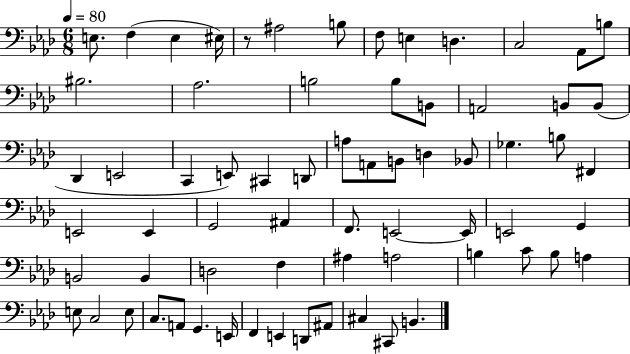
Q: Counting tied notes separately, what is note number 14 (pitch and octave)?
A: Ab3